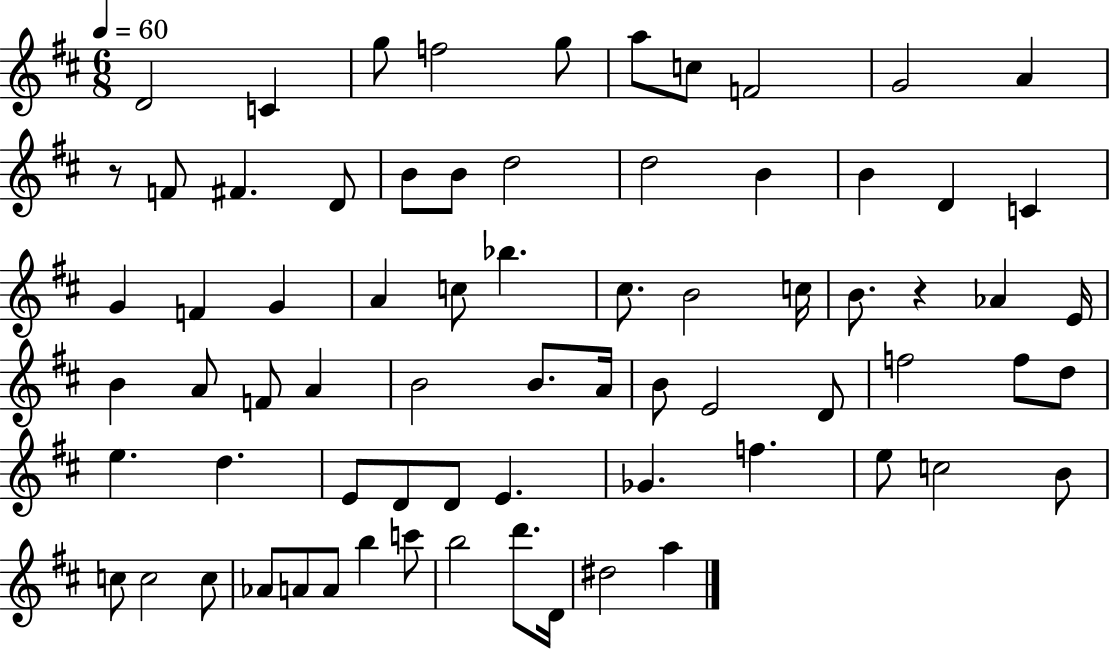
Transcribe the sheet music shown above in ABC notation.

X:1
T:
M:6/8
L:1/8
Q:1/4=60
K:D
D4 =C2 | g =f4 g | a =c =F4 | G4 A2 |
z =F ^F3 D | B B d4 | d4 B2 | B2 D2 =C2 |
G2 =F2 G2 | A2 =c _b3 | c3/2 B4 =c/2 | B3/2 z2 _A2 E/2 |
B2 A =F A2 | B4 B3/2 A/2 | B E4 D | =f4 =f d |
e3 d3 | E D D E3 | _G3 =f3 | e =c4 B |
=c =c4 =c | _A =A =A b2 =c' | b4 d'3/2 D/2 | ^d4 a2 |]